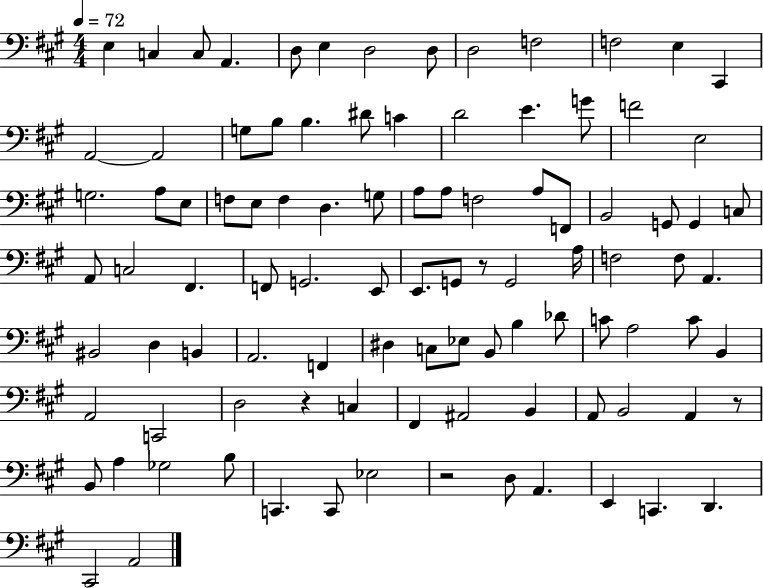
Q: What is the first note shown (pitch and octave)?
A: E3